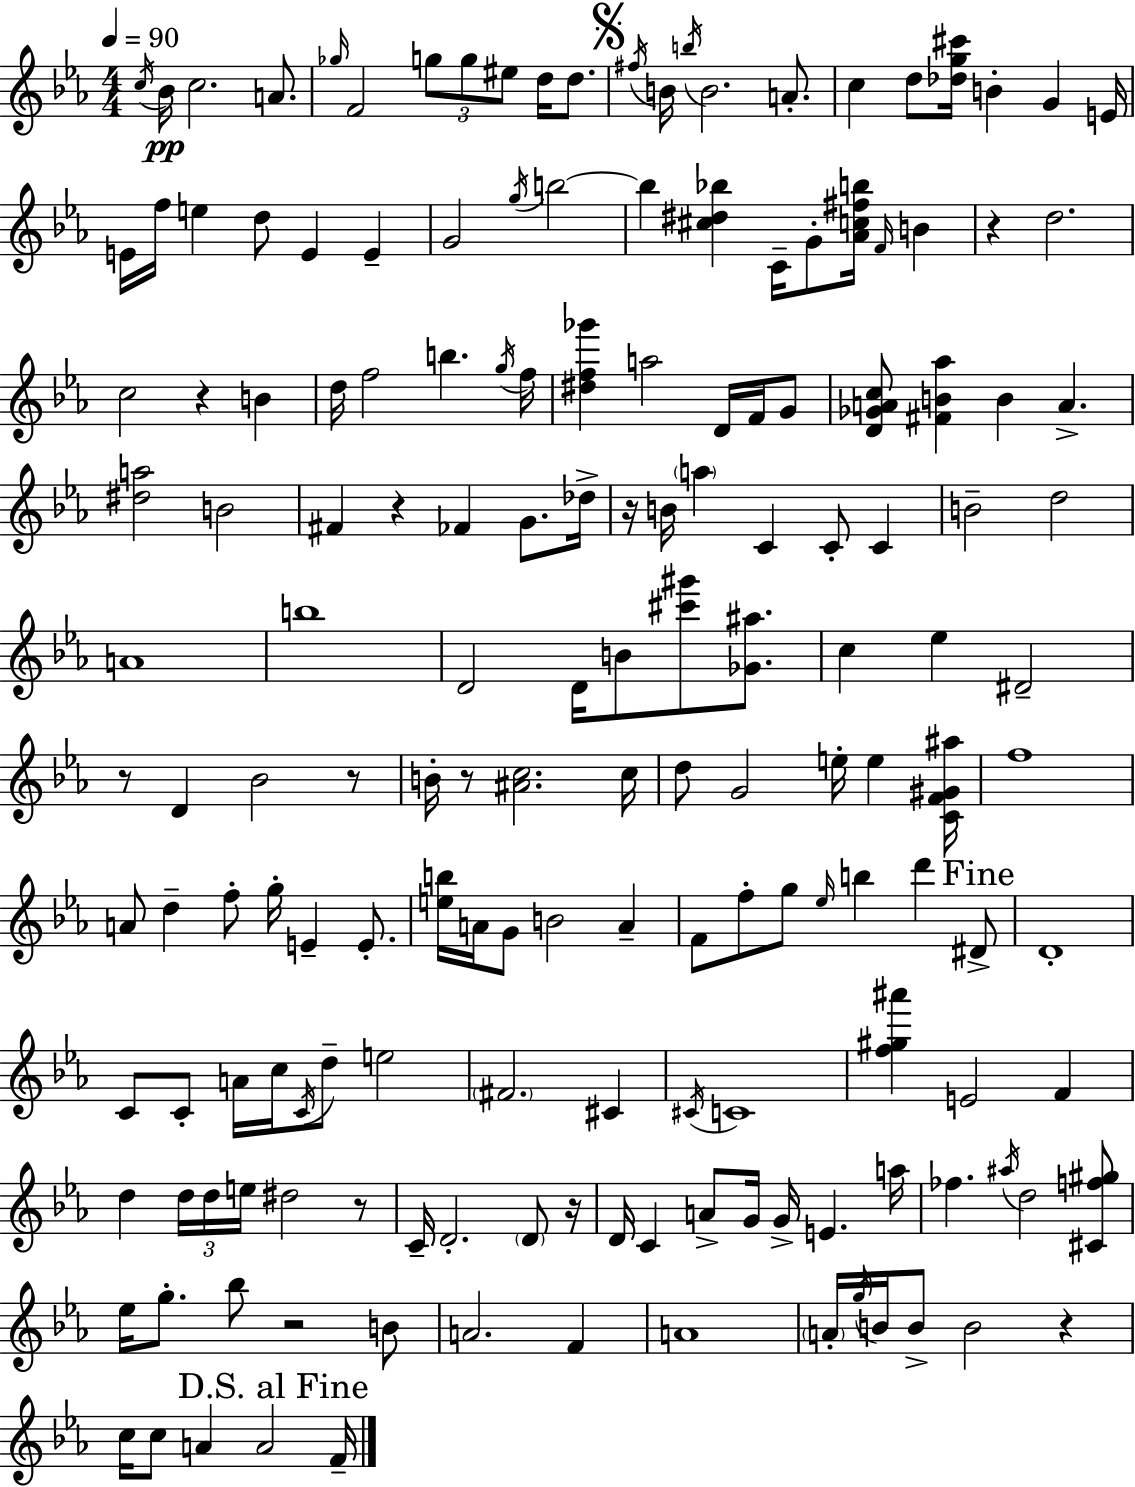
X:1
T:
M:4/4
L:1/8
Q:1/4=90
K:Cm
{/c/2} !pp!B/2 c6 =A3/2 | {_g/2} F4 (3=g =g ^e d/2 d3/2 !segno!| {/^f/2} =B/2 {/=b/2} =B6 .=A3/2 | c2 d [_dg^c']/2 .=B2 G2 =E/2 |
=E/2 f/2 =e2 d =E2 !tenuto!=E2 | G4 {/g/2} =b4- | =b2 [^c^d_b]2 !tenuto!=C/2 .G [A=c^f=b]/2 {=F/2} =B2 | z2 d6 |
c4 z2 =B2 | d/2 f4 =b3 {/g/2} f/2 | [^df_g']2 =a4 =D/2 F/2 =G | [D_G=Ac] [^F=B_a]2 =B2 !accent!=A3 |
[^d=a]4 =B4 | ^F2 z2 _F2 G3/2 !accent!_d/2 | z/2 =B/2 =a2 C2 .C C2 | !tenuto!=B4 d4 |
=A8 | =b8 | D4 D/2 =B [^c'^g'] [_G^a]3/2 | c2 e2 !tenuto!^D4 |
z D2 B4 z | .=B/2 z [^Ac]6 c/2 | d G4 .=e/2 =e2 [CF^G^a]/2 | f8 |
=A !tenuto!d2 .f .g/2 !tenuto!=E2 .=E3/2 | [=e=b]/2 =A/2 G =B4 !tenuto!=A2 | F .f g {e/2} =b2 d'2 !accent!^D "^Fine"| .D8 |
C .C =A/2 c/2 {/C/2} !tenuto!d =e4 | ^F6 ^C2 | {/^C/2} =C8 | [f^g^a']2 =E4 F2 |
d2 (3d/2 d/2 =e/2 ^d4 z | !tenuto!C/2 .D6 D z/2 | D/2 C2 !accent!=A G/2 !accent!G/2 =E3 =a/2 | _f3 {/^a/2} d4 [^C=f^g] |
e/2 .g3/2 b z4 =B | =A6 F2 | =A8 | .=A/2 {/g/2} =B/2 !accent!=B =B4 z2 |
c/2 c =A2 =A4 !tenuto!F/2 "^D.S. al Fine"|]